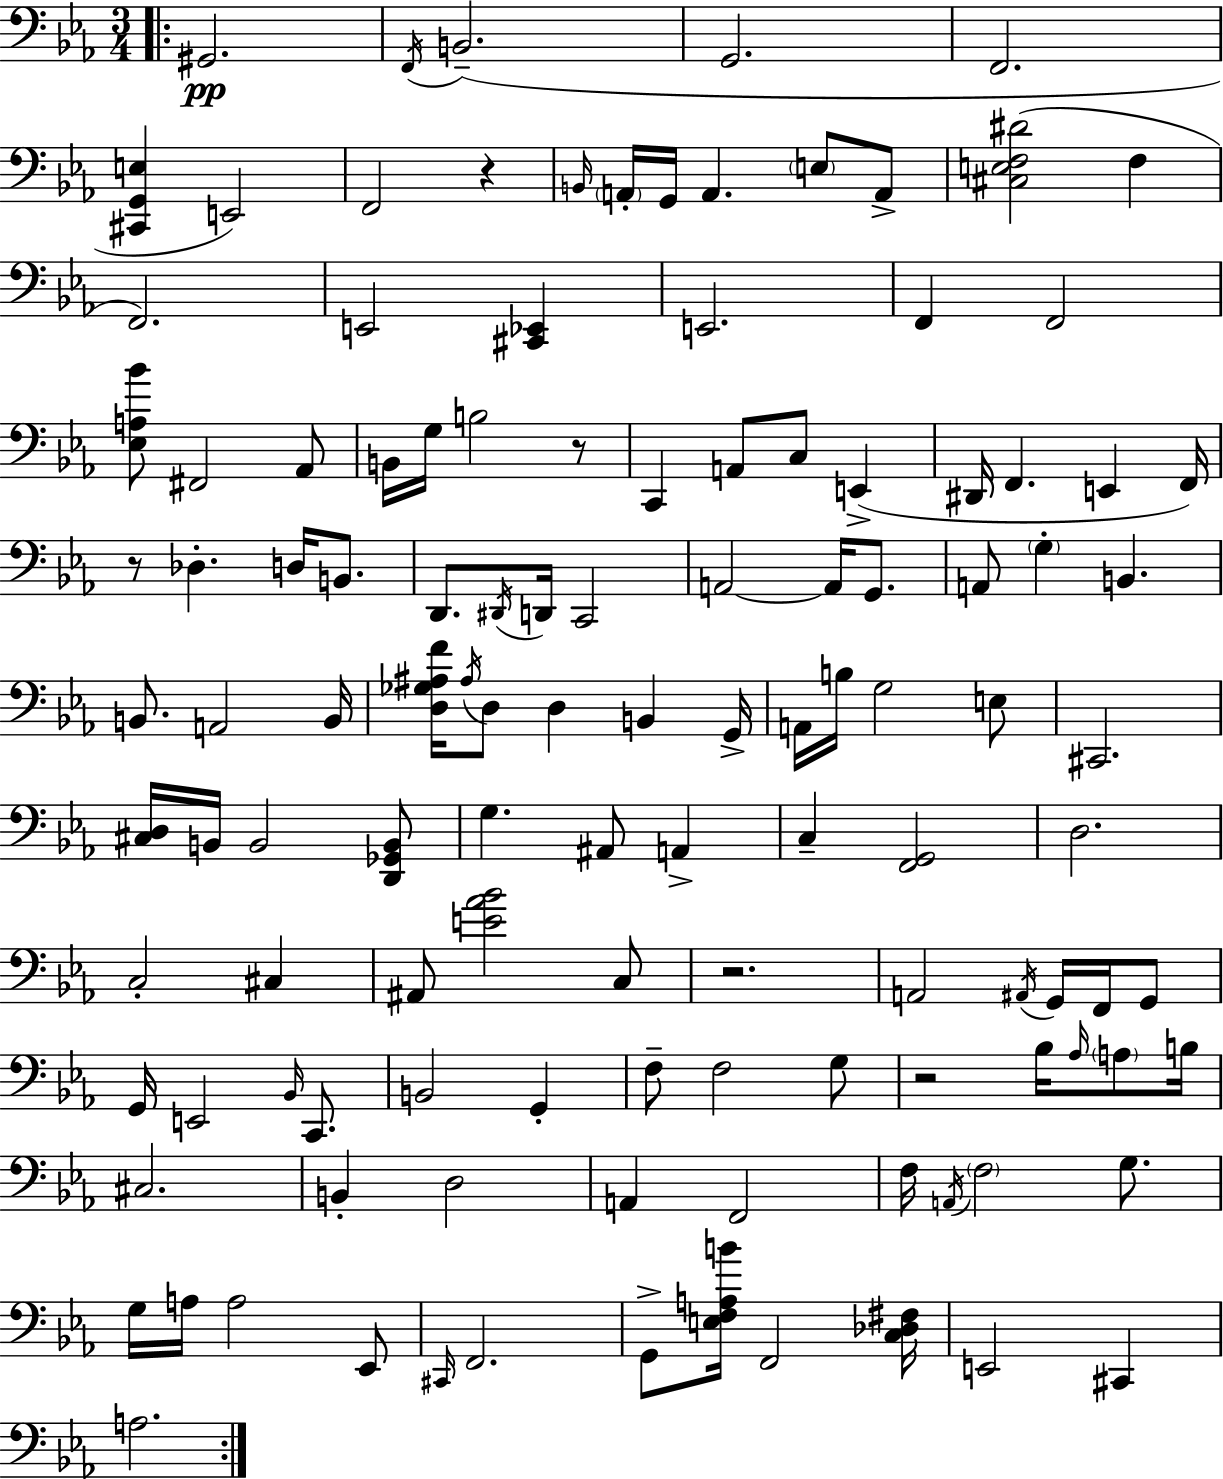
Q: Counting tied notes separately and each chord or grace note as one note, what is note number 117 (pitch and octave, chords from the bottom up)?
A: C#2